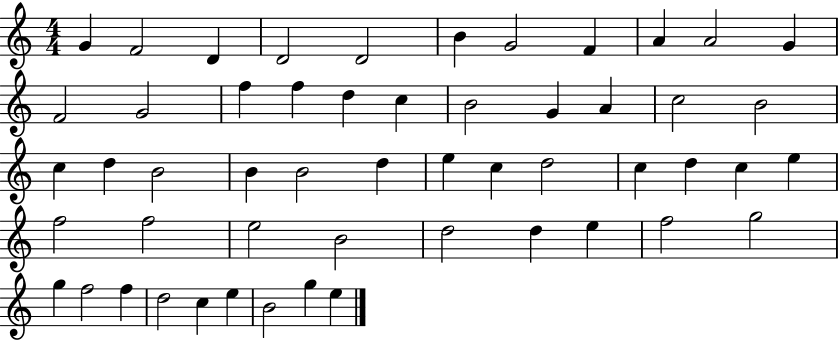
G4/q F4/h D4/q D4/h D4/h B4/q G4/h F4/q A4/q A4/h G4/q F4/h G4/h F5/q F5/q D5/q C5/q B4/h G4/q A4/q C5/h B4/h C5/q D5/q B4/h B4/q B4/h D5/q E5/q C5/q D5/h C5/q D5/q C5/q E5/q F5/h F5/h E5/h B4/h D5/h D5/q E5/q F5/h G5/h G5/q F5/h F5/q D5/h C5/q E5/q B4/h G5/q E5/q